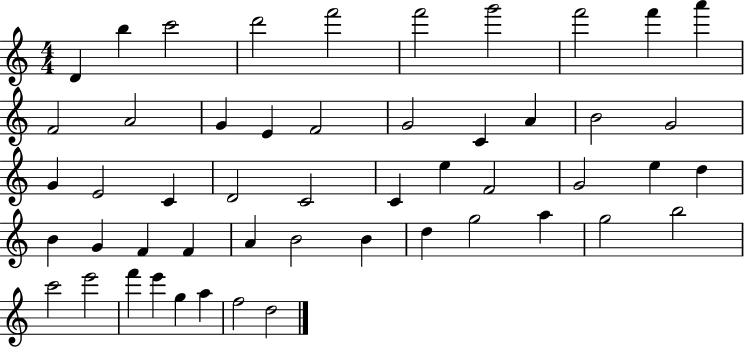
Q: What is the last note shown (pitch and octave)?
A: D5